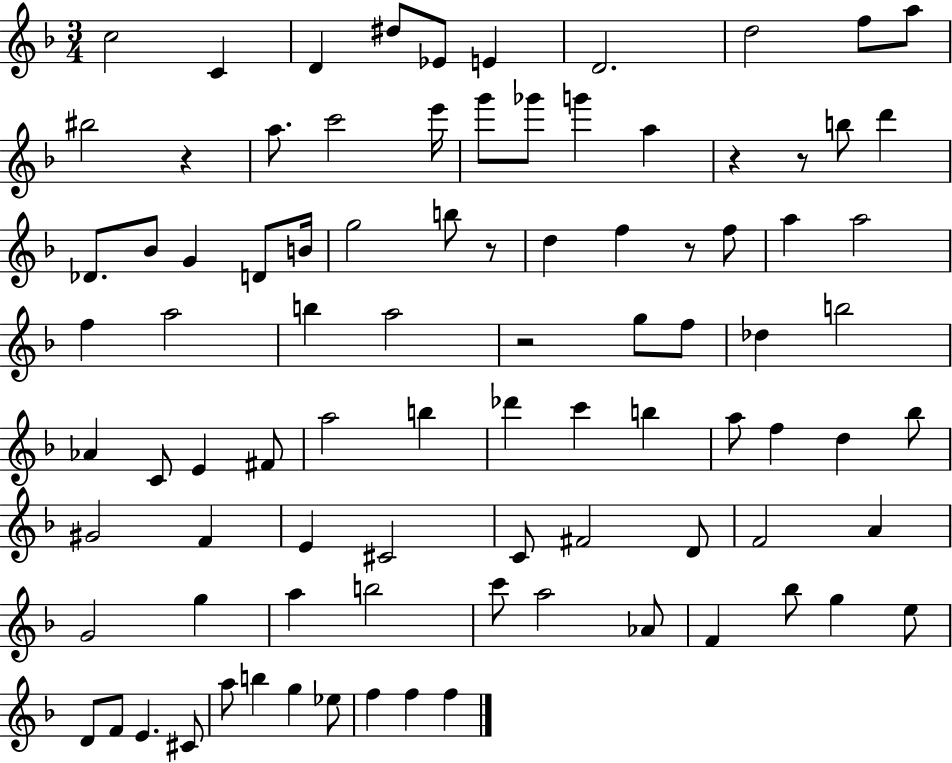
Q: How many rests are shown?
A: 6